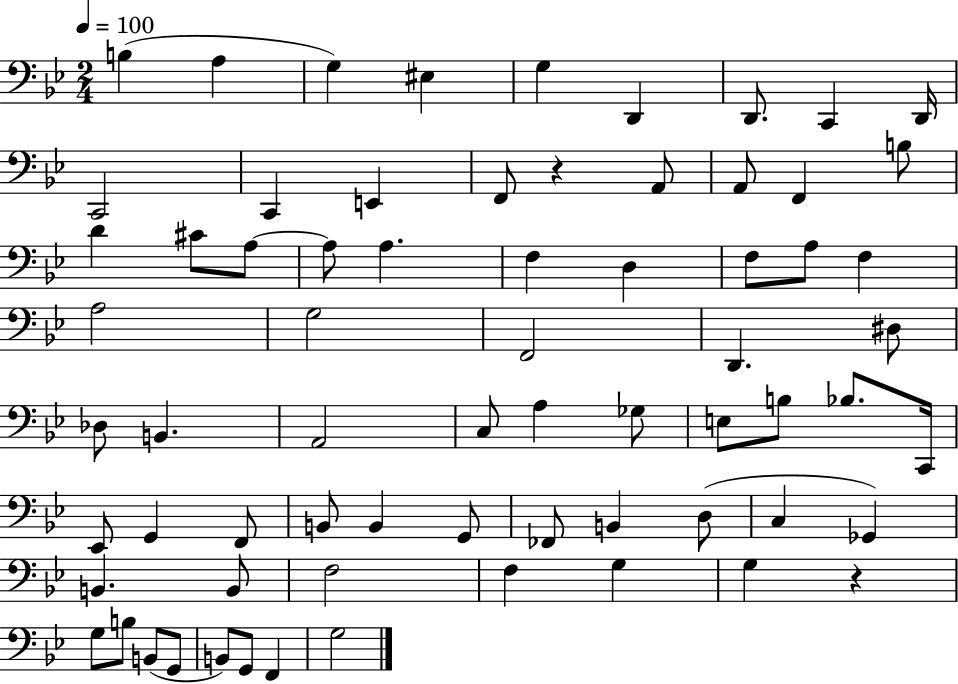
X:1
T:
M:2/4
L:1/8
Q:1/4=100
K:Bb clef=bass
(=B,2 A,2 | G,2) ^E,2 | G,2 D,,2 | D,,3/2 C,,2 D,,/2 |
C,,4 | C,,2 =E,,2 | F,, z2 A,, | A,, F,,2 =B, |
D2 ^C A,- | A, A,3 | F,2 D,2 | F, A, F,2 |
A,4 | G,4 | F,,4 | D,,3 ^D, |
_D, =B,,3 | A,,4 | C, A,2 _G, | =E, =B, _B,3/2 C,,/2 |
E,, G,,2 F,, | =B,, =B,,2 G,, | _F,, =B,,2 (D, | C,2 _G,,2) |
=B,,3 =B,, | F,4 | F,2 G,2 | G,2 z2 |
G, =B, (=B,, G,, | =B,,) G,, F,,2 | G,4 |]